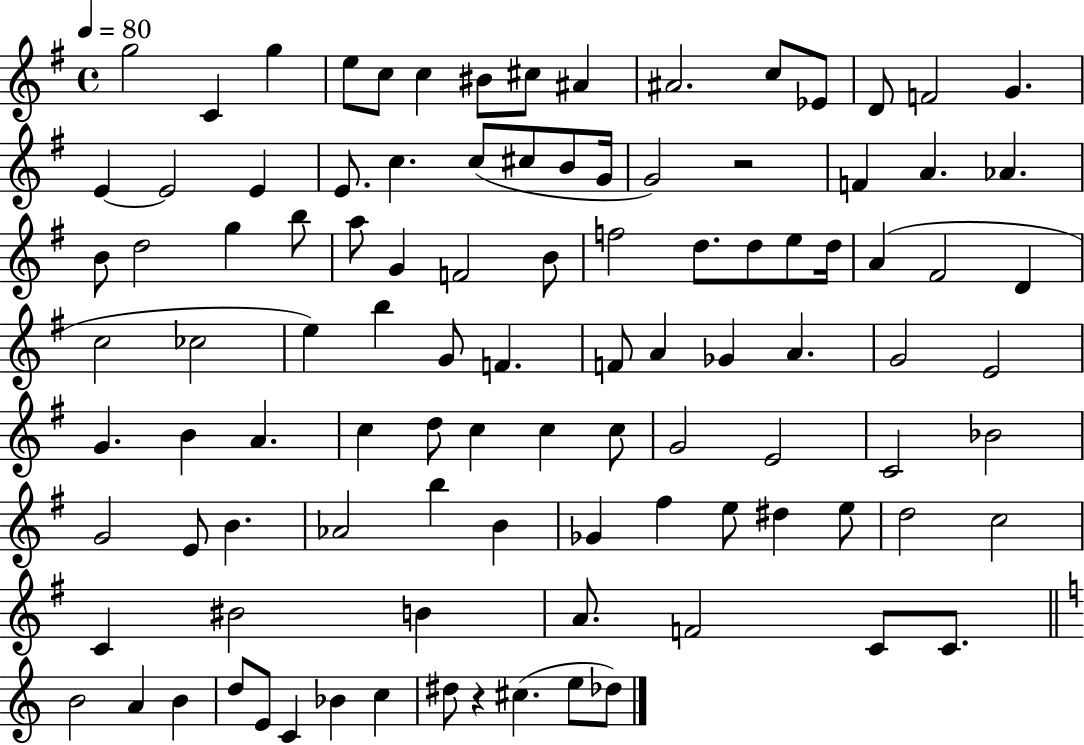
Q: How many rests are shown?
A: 2